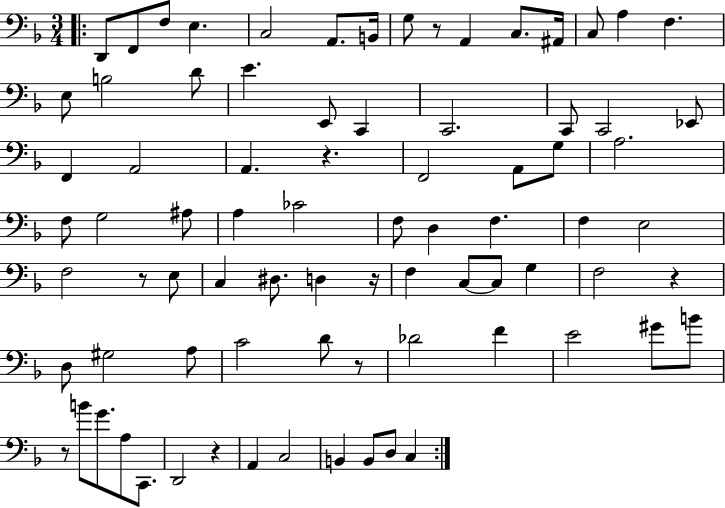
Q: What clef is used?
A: bass